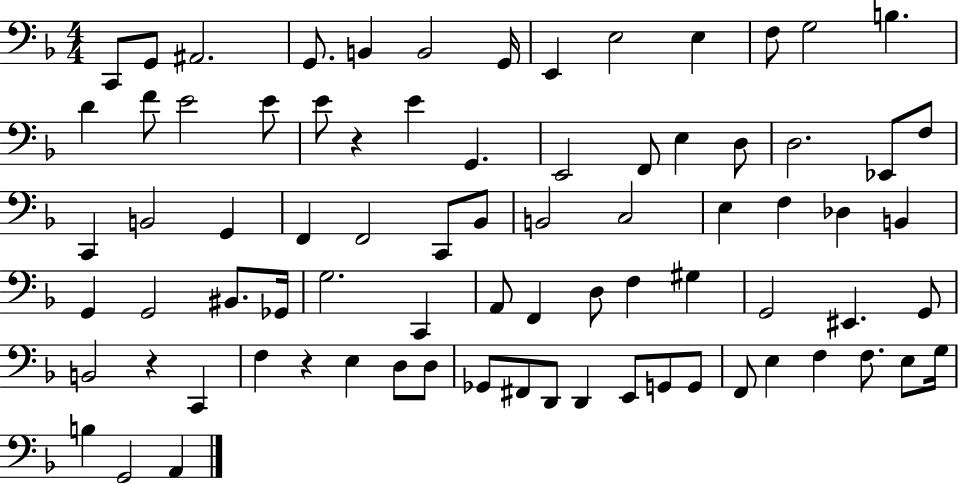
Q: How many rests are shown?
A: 3